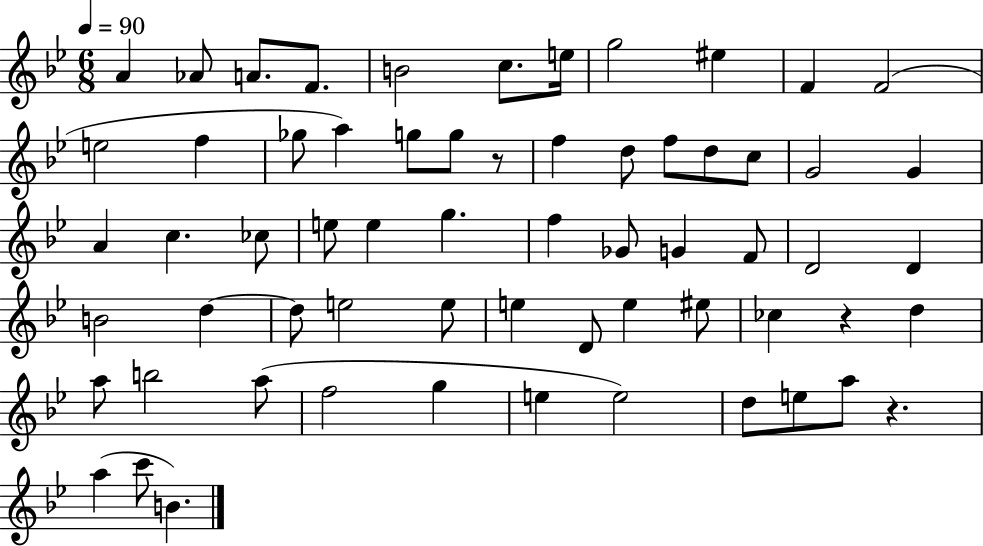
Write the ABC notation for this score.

X:1
T:
M:6/8
L:1/8
Q:1/4=90
K:Bb
A2 _A =A3/2 F3/2 | =B4 c3/2 =e/2 | g4 ^e2 | F2 (F4 |
=e4 f2 | _g a2) =g =g z | f2 d f d c | G4 G2 |
A2 c3 _c | =e =e2 g3 | f2 _G =G2 F | D4 D2 |
=B4 d2- | d =e4 =e | =e2 D =e2 ^e | _c2 z2 d2 |
a =b4 (a | f4 g2 | =e2 =e4) | d =e a z3 |
(a2 c' =B3) |]